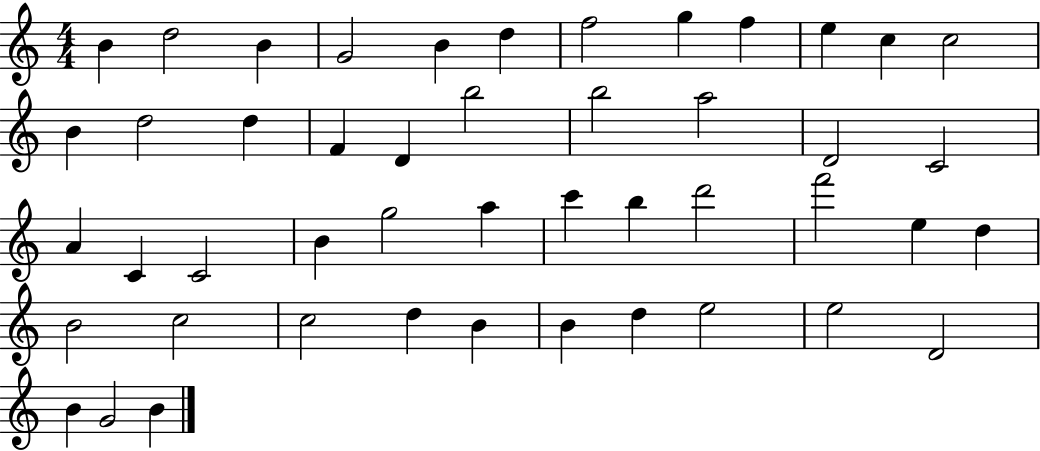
B4/q D5/h B4/q G4/h B4/q D5/q F5/h G5/q F5/q E5/q C5/q C5/h B4/q D5/h D5/q F4/q D4/q B5/h B5/h A5/h D4/h C4/h A4/q C4/q C4/h B4/q G5/h A5/q C6/q B5/q D6/h F6/h E5/q D5/q B4/h C5/h C5/h D5/q B4/q B4/q D5/q E5/h E5/h D4/h B4/q G4/h B4/q